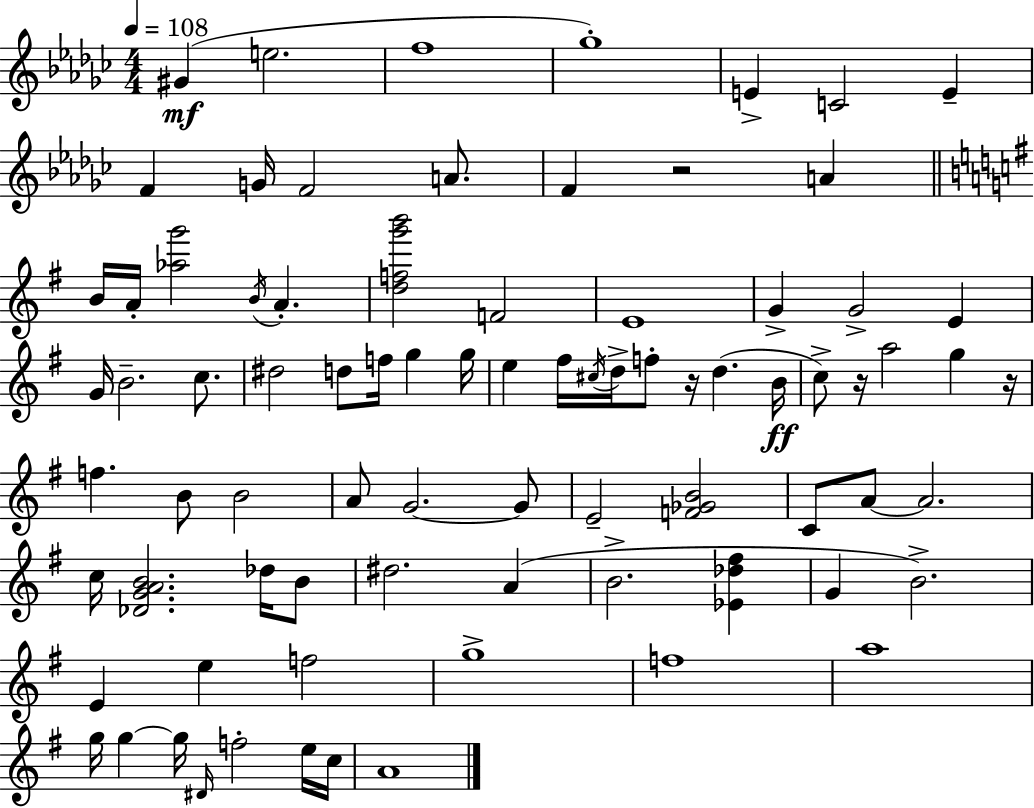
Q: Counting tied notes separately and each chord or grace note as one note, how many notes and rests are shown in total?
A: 81